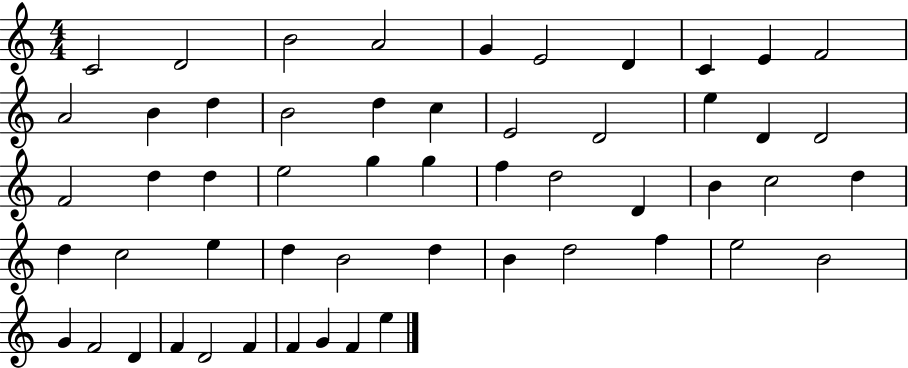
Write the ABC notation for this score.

X:1
T:
M:4/4
L:1/8
K:C
C4 D4 | B4 A4 | G2 E4 D2 | C2 E2 F4 |
A4 B2 d2 | B4 d2 c2 | E4 D4 | e2 D2 D4 |
F4 d2 d2 | e4 g2 g2 | f2 d4 D2 | B2 c4 d2 |
d2 c4 e2 | d2 B4 d2 | B2 d4 f2 | e4 B4 |
G2 F4 D2 | F2 D4 F2 | F2 G2 F2 e2 |]